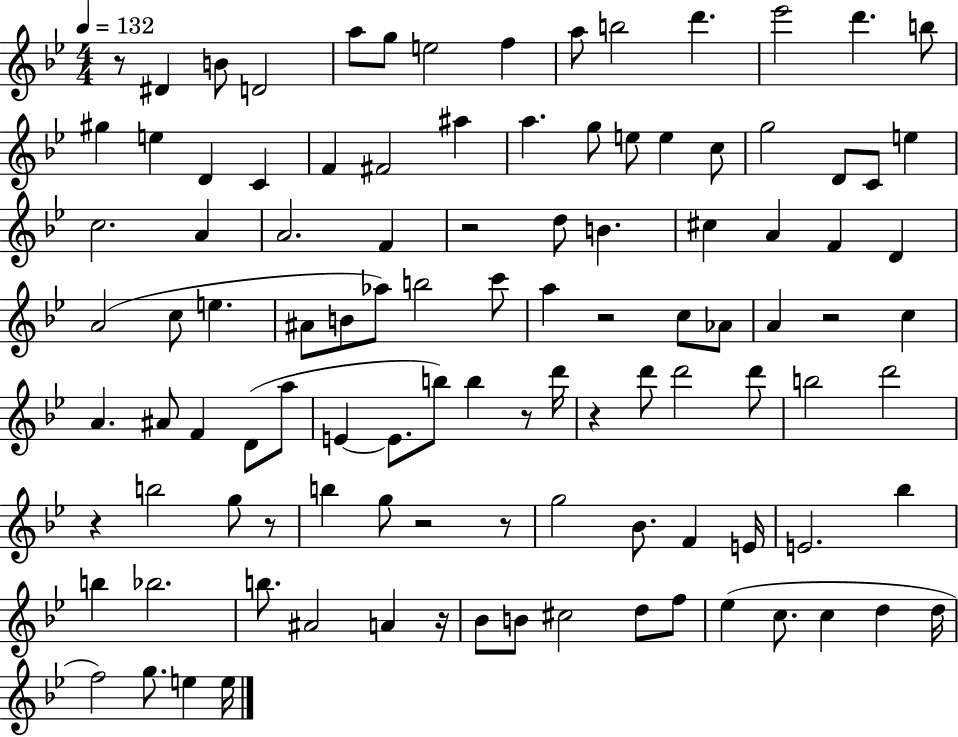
X:1
T:
M:4/4
L:1/8
Q:1/4=132
K:Bb
z ^D2 =B =D4 | a g =e4 f2 | a =b4 d'3 | e'4 d'3 =b |
^g2 =e2 D2 C2 | F2 ^F4 ^a2 | a3 g =e =e2 c | g4 D C =e2 |
c6 A2 | A6 F2 | z4 d =B3 | ^c2 A2 F2 D2 |
(A4 c =e3 | ^A =B _a) =b4 c' | a2 z4 c _A | A2 z4 c2 |
A3 ^A F2 (D =a | =E2- =E3/2 =b) =b2 z d'/2 | z2 d' d'4 d' | =b4 d'4 |
z2 =b4 g z | =b2 g z4 z | g4 B3/2 F2 =E/2 | =E6 b2 |
=b2 _b6 | =b3/2 ^A4 =A2 z/2 | B =B ^c4 d f | (e2 c3/2 c2 d2 d/2 |
f4) g3/2 =e2 =e/2 |]